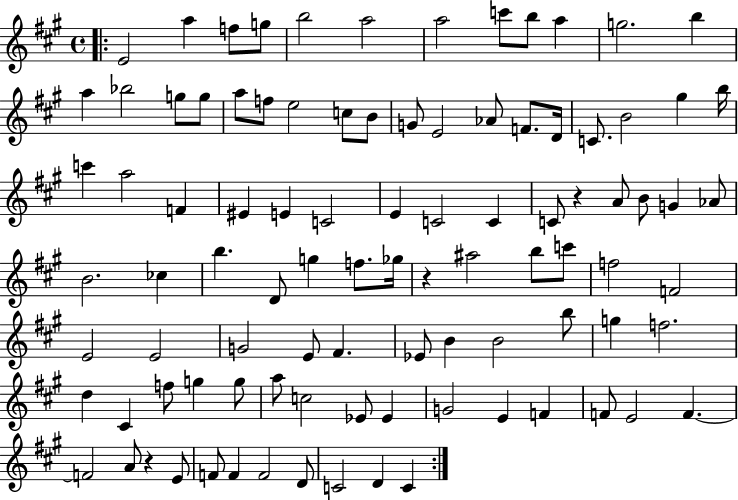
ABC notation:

X:1
T:
M:C
L:1/8
K:A
|: E4 a2 =f =g | b4 a4 | a4 =c' b a2 | =g6 b2 |
a2 _b4 =g =g | a =f e4 =c B | =G E4 _A =F3/2 D/2 | =C3/2 B4 g2 b/2 |
=c'2 a4 =F2 | ^E2 =E2 =C4 | E2 =C4 =C2 | =C z2 A B =G2 _A |
B6 _c2 | b3 D =g2 =f3/2 _g/2 | z2 ^a4 b =c' | =f4 =F4 |
E4 E4 | =G4 E F3 | _E B2 B4 b | =g2 =f6 |
d2 C2 =f =g2 =g | a =c4 _E _E2 | =G4 E2 =F2 | =F E4 =F3- |
=F4 A z2 E | =F =F2 =F4 D | =C4 D2 =C2 :|